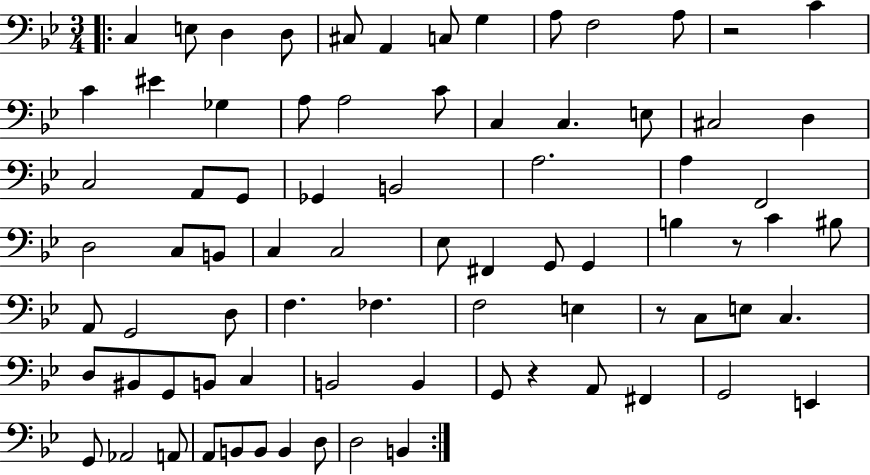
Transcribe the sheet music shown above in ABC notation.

X:1
T:
M:3/4
L:1/8
K:Bb clef=bass
|: C,2 =E, D,2 D, | ^C, A,,2 =C, G,2 | A, F,4 A, | z4 C2 |
C2 ^E2 _G,2 | A, A,4 C | C,2 C,3 =E, | ^C,4 D,2 |
C,4 A,, G,, | _G,,2 =B,,4 | A,6 | A,2 F,,4 |
D,4 C, =B,, | C,2 C,4 | E, ^F,,2 G,, G,,2 | =B,2 z C2 ^B, |
A,, G,,4 D, | F,3 _F,3 | F,4 =E,2 | z C, =E, C,3 |
D, ^B,, G,, =B,, C,2 | =B,,4 =B,,2 | G,, z2 A,, ^F,,2 | G,,4 =E,,2 |
G,, _A,,4 =A,, | A,, =B,, =B,, =B,,2 D, | D,4 =B,,2 :|